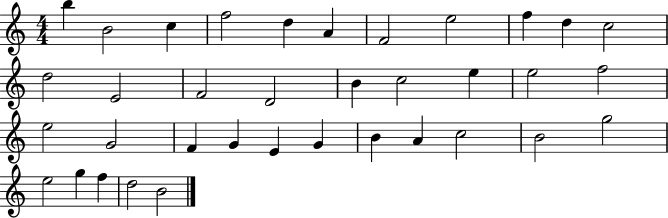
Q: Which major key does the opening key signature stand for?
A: C major